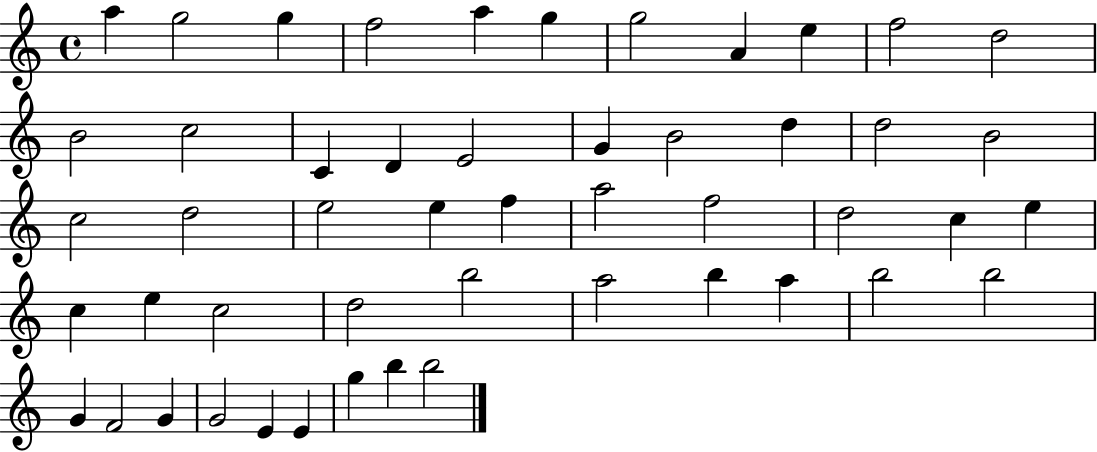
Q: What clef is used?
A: treble